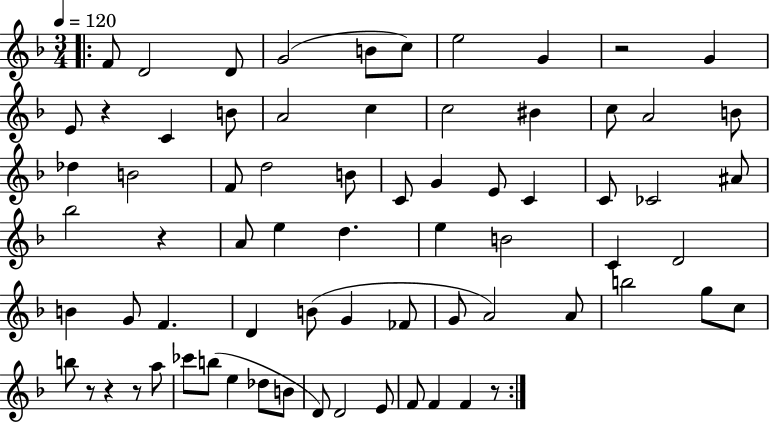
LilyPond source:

{
  \clef treble
  \numericTimeSignature
  \time 3/4
  \key f \major
  \tempo 4 = 120
  \repeat volta 2 { \bar ".|:" f'8 d'2 d'8 | g'2( b'8 c''8) | e''2 g'4 | r2 g'4 | \break e'8 r4 c'4 b'8 | a'2 c''4 | c''2 bis'4 | c''8 a'2 b'8 | \break des''4 b'2 | f'8 d''2 b'8 | c'8 g'4 e'8 c'4 | c'8 ces'2 ais'8 | \break bes''2 r4 | a'8 e''4 d''4. | e''4 b'2 | c'4 d'2 | \break b'4 g'8 f'4. | d'4 b'8( g'4 fes'8 | g'8 a'2) a'8 | b''2 g''8 c''8 | \break b''8 r8 r4 r8 a''8 | ces'''8 b''8( e''4 des''8 b'8 | d'8) d'2 e'8 | f'8 f'4 f'4 r8 | \break }
}